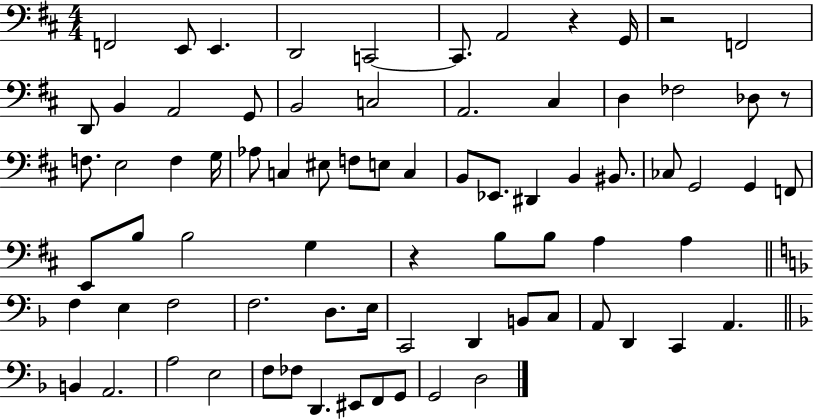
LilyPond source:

{
  \clef bass
  \numericTimeSignature
  \time 4/4
  \key d \major
  f,2 e,8 e,4. | d,2 c,2~ | c,8. a,2 r4 g,16 | r2 f,2 | \break d,8 b,4 a,2 g,8 | b,2 c2 | a,2. cis4 | d4 fes2 des8 r8 | \break f8. e2 f4 g16 | aes8 c4 eis8 f8 e8 c4 | b,8 ees,8. dis,4 b,4 bis,8. | ces8 g,2 g,4 f,8 | \break e,8 b8 b2 g4 | r4 b8 b8 a4 a4 | \bar "||" \break \key d \minor f4 e4 f2 | f2. d8. e16 | c,2 d,4 b,8 c8 | a,8 d,4 c,4 a,4. | \break \bar "||" \break \key f \major b,4 a,2. | a2 e2 | f8 fes8 d,4. eis,8 f,8 g,8 | g,2 d2 | \break \bar "|."
}